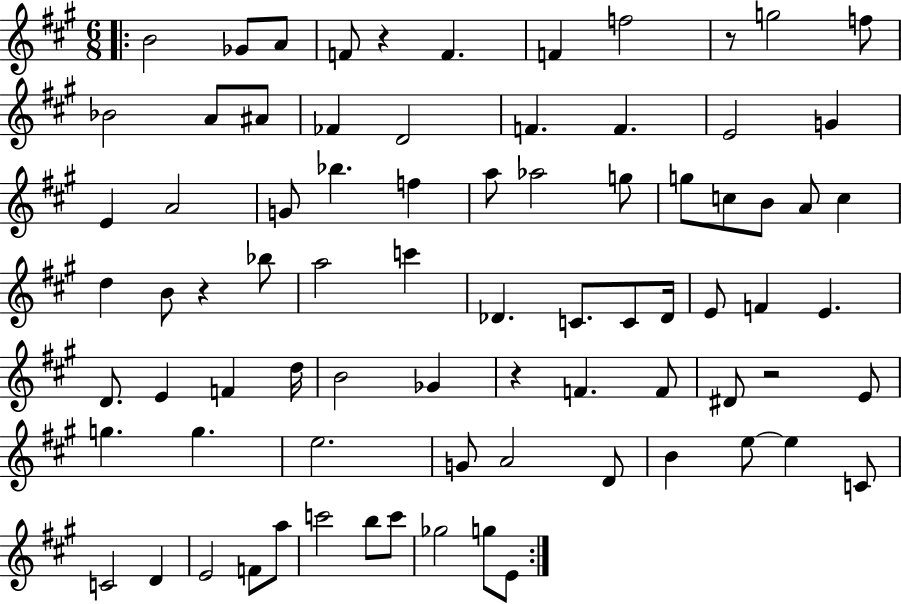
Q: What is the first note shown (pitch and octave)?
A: B4